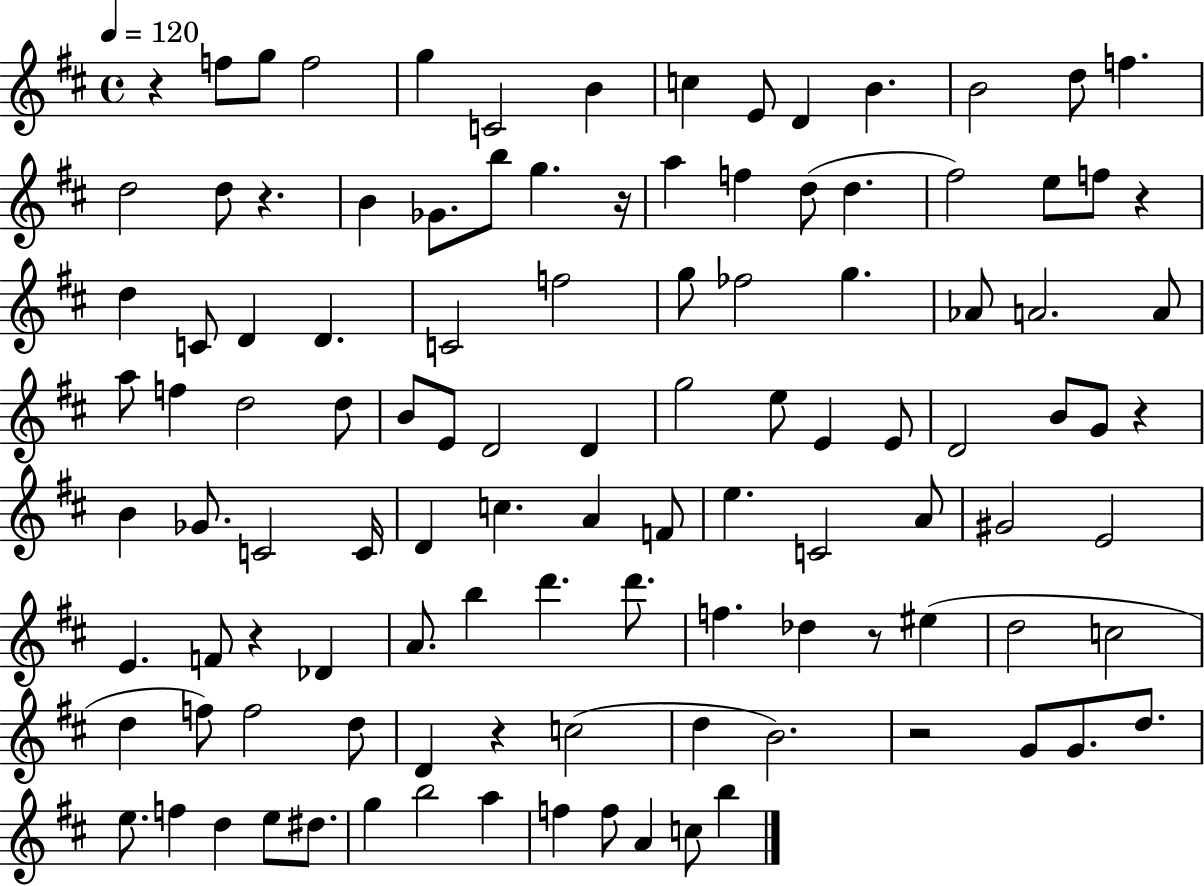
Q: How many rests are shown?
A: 9